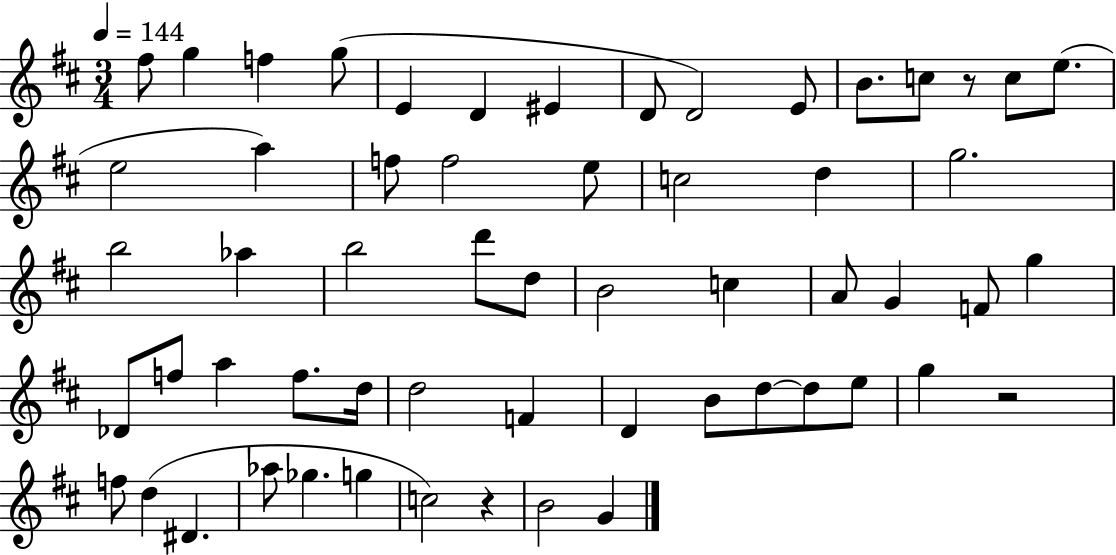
F#5/e G5/q F5/q G5/e E4/q D4/q E#4/q D4/e D4/h E4/e B4/e. C5/e R/e C5/e E5/e. E5/h A5/q F5/e F5/h E5/e C5/h D5/q G5/h. B5/h Ab5/q B5/h D6/e D5/e B4/h C5/q A4/e G4/q F4/e G5/q Db4/e F5/e A5/q F5/e. D5/s D5/h F4/q D4/q B4/e D5/e D5/e E5/e G5/q R/h F5/e D5/q D#4/q. Ab5/e Gb5/q. G5/q C5/h R/q B4/h G4/q